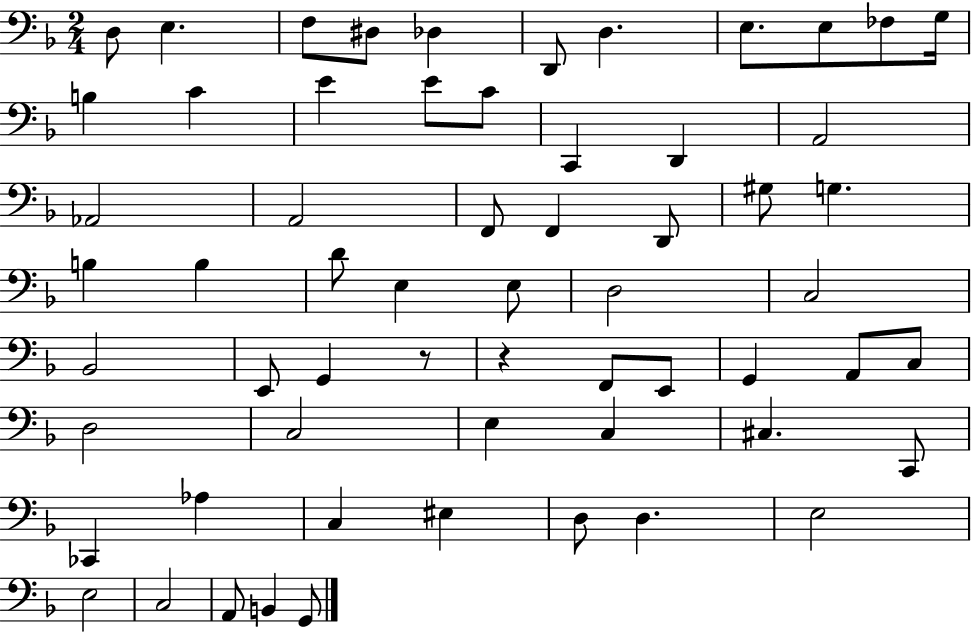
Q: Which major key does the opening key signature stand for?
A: F major